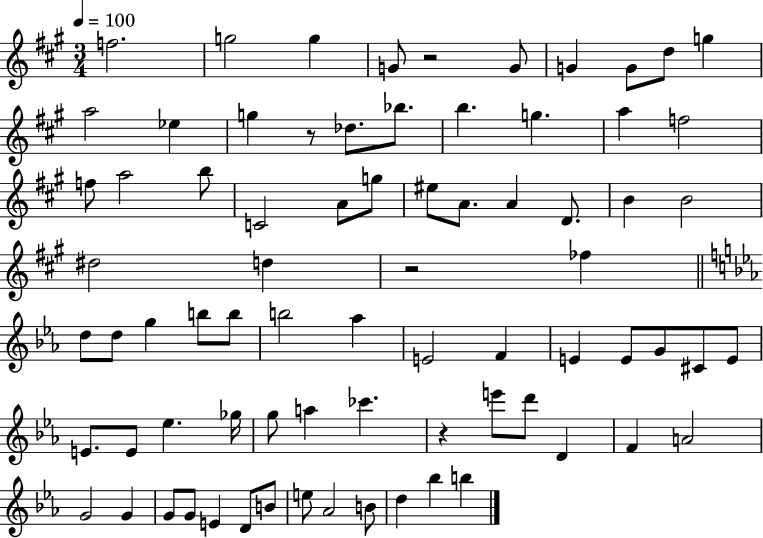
F5/h. G5/h G5/q G4/e R/h G4/e G4/q G4/e D5/e G5/q A5/h Eb5/q G5/q R/e Db5/e. Bb5/e. B5/q. G5/q. A5/q F5/h F5/e A5/h B5/e C4/h A4/e G5/e E#5/e A4/e. A4/q D4/e. B4/q B4/h D#5/h D5/q R/h Fb5/q D5/e D5/e G5/q B5/e B5/e B5/h Ab5/q E4/h F4/q E4/q E4/e G4/e C#4/e E4/e E4/e. E4/e Eb5/q. Gb5/s G5/e A5/q Cb6/q. R/q E6/e D6/e D4/q F4/q A4/h G4/h G4/q G4/e G4/e E4/q D4/e B4/e E5/e Ab4/h B4/e D5/q Bb5/q B5/q